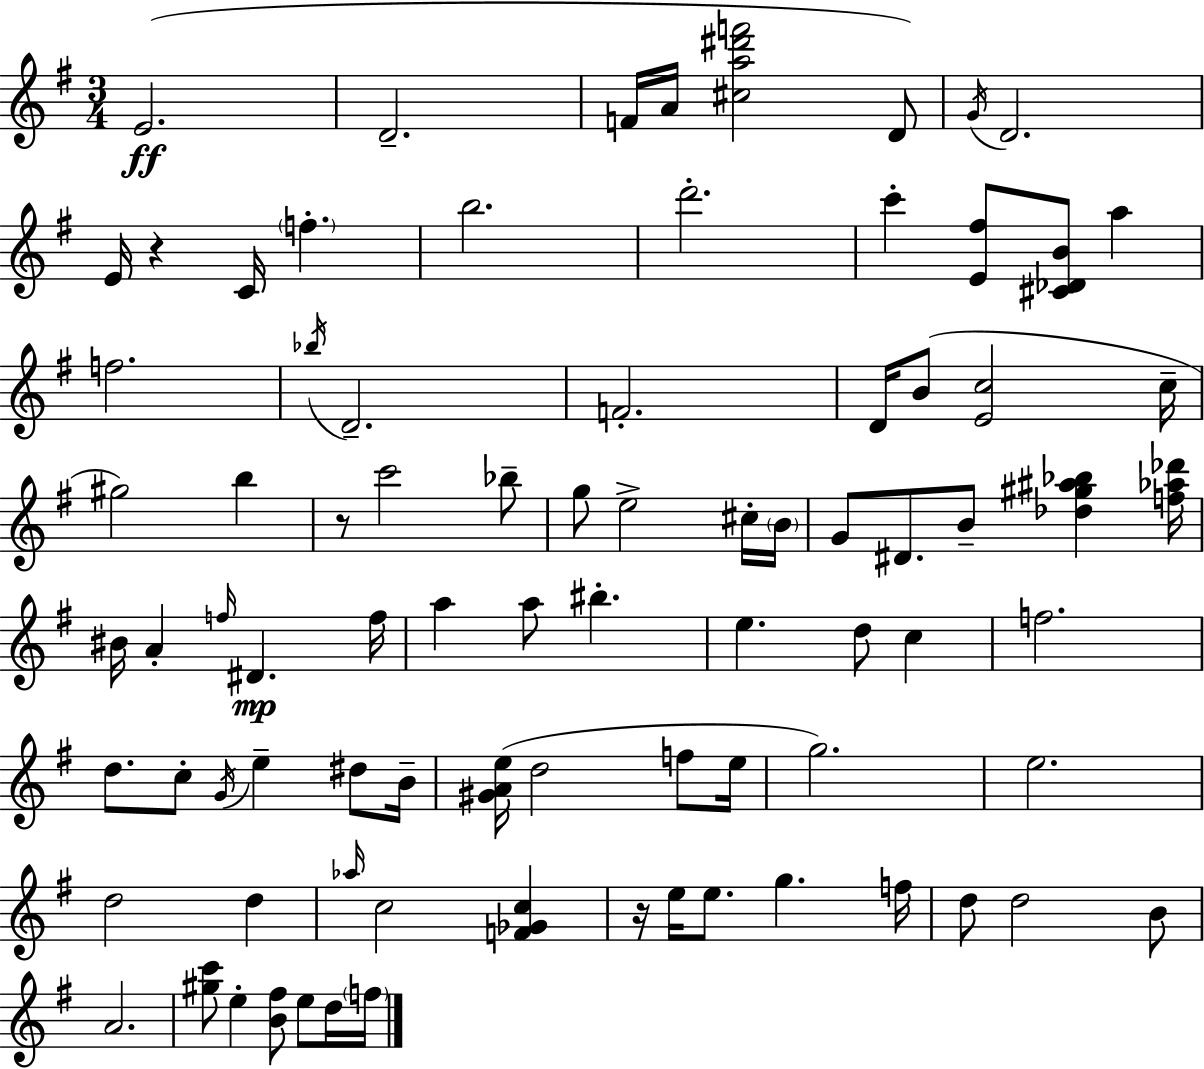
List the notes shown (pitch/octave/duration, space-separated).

E4/h. D4/h. F4/s A4/s [C#5,A5,D#6,F6]/h D4/e {G4/s} D4/h. E4/s R/q C4/s F5/q. B5/h. D6/h. C6/q [E4,F#5]/e [C#4,Db4,B4]/e A5/q F5/h. {Bb5/s} D4/h. F4/h. D4/s B4/e [E4,C5]/h C5/s G#5/h B5/q R/e C6/h Bb5/e G5/e E5/h C#5/s B4/s G4/e D#4/e. B4/e [Db5,G#5,A#5,Bb5]/q [F5,Ab5,Db6]/s B#4/s A4/q {F5/s} D#4/q. F5/s A5/q A5/e B#5/q. E5/q. D5/e C5/q F5/h. D5/e. C5/e {G4/s} E5/q D#5/e B4/s [G#4,A4,E5]/s D5/h F5/e E5/s G5/h. E5/h. D5/h D5/q {Ab5/s} C5/h [F4,Gb4,C5]/q R/s E5/s E5/e. G5/q. F5/s D5/e D5/h B4/e A4/h. [G#5,C6]/e E5/q [B4,F#5]/e E5/e D5/s F5/s